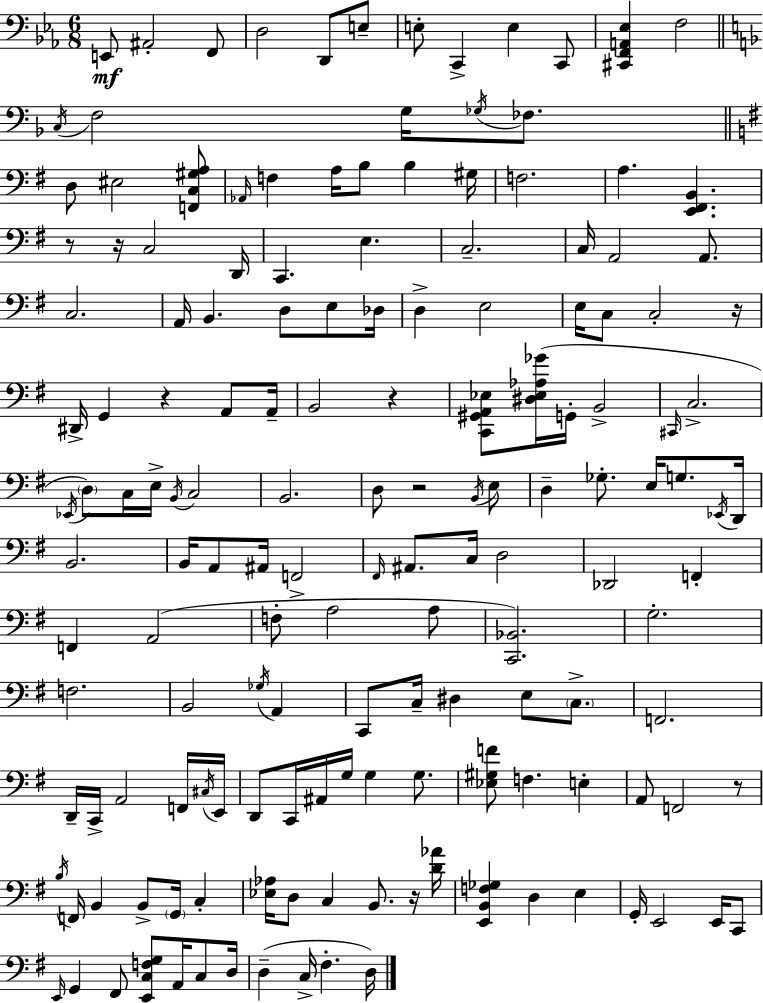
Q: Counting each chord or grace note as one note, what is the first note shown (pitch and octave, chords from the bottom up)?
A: E2